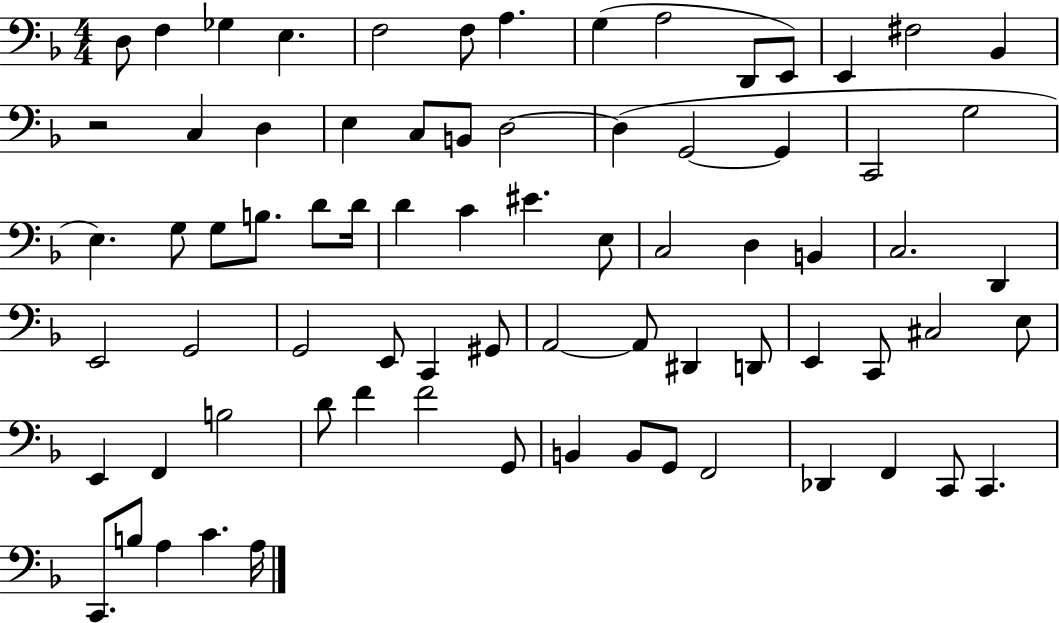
D3/e F3/q Gb3/q E3/q. F3/h F3/e A3/q. G3/q A3/h D2/e E2/e E2/q F#3/h Bb2/q R/h C3/q D3/q E3/q C3/e B2/e D3/h D3/q G2/h G2/q C2/h G3/h E3/q. G3/e G3/e B3/e. D4/e D4/s D4/q C4/q E#4/q. E3/e C3/h D3/q B2/q C3/h. D2/q E2/h G2/h G2/h E2/e C2/q G#2/e A2/h A2/e D#2/q D2/e E2/q C2/e C#3/h E3/e E2/q F2/q B3/h D4/e F4/q F4/h G2/e B2/q B2/e G2/e F2/h Db2/q F2/q C2/e C2/q. C2/e. B3/e A3/q C4/q. A3/s